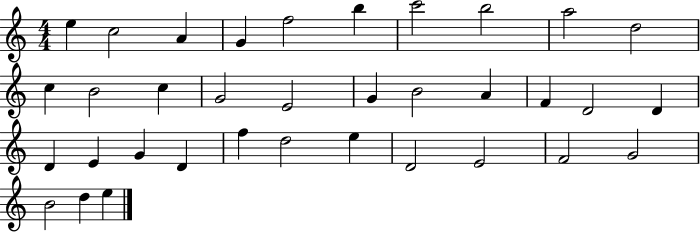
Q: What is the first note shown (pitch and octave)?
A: E5